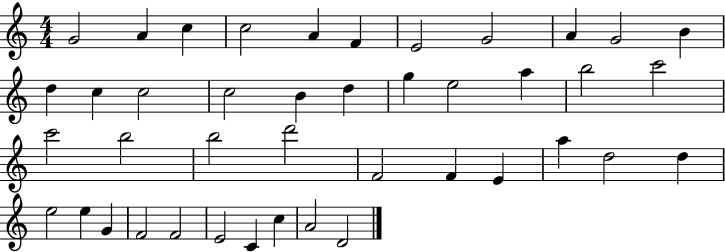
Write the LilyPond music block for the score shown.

{
  \clef treble
  \numericTimeSignature
  \time 4/4
  \key c \major
  g'2 a'4 c''4 | c''2 a'4 f'4 | e'2 g'2 | a'4 g'2 b'4 | \break d''4 c''4 c''2 | c''2 b'4 d''4 | g''4 e''2 a''4 | b''2 c'''2 | \break c'''2 b''2 | b''2 d'''2 | f'2 f'4 e'4 | a''4 d''2 d''4 | \break e''2 e''4 g'4 | f'2 f'2 | e'2 c'4 c''4 | a'2 d'2 | \break \bar "|."
}